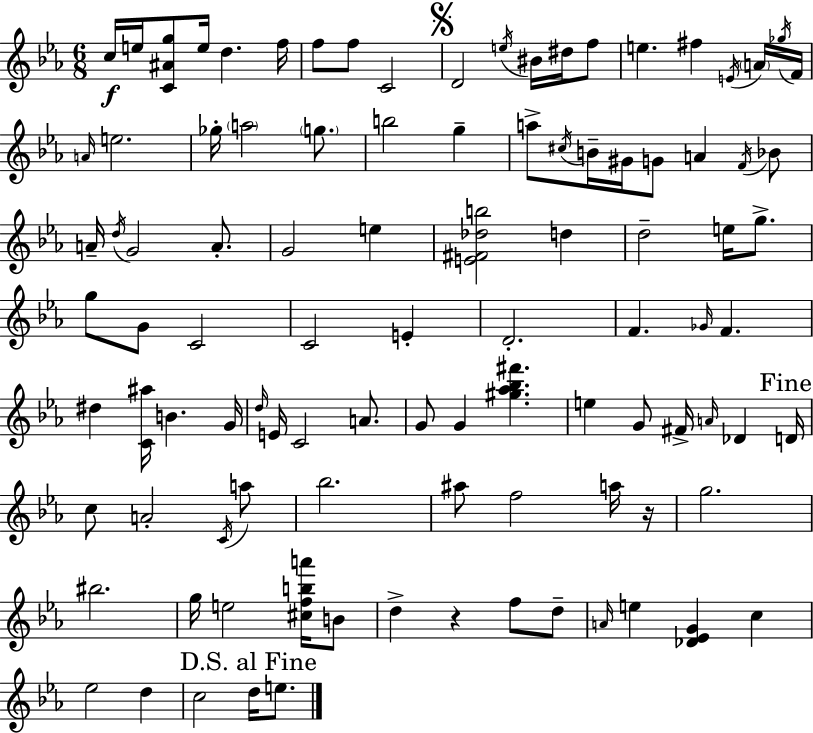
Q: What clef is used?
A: treble